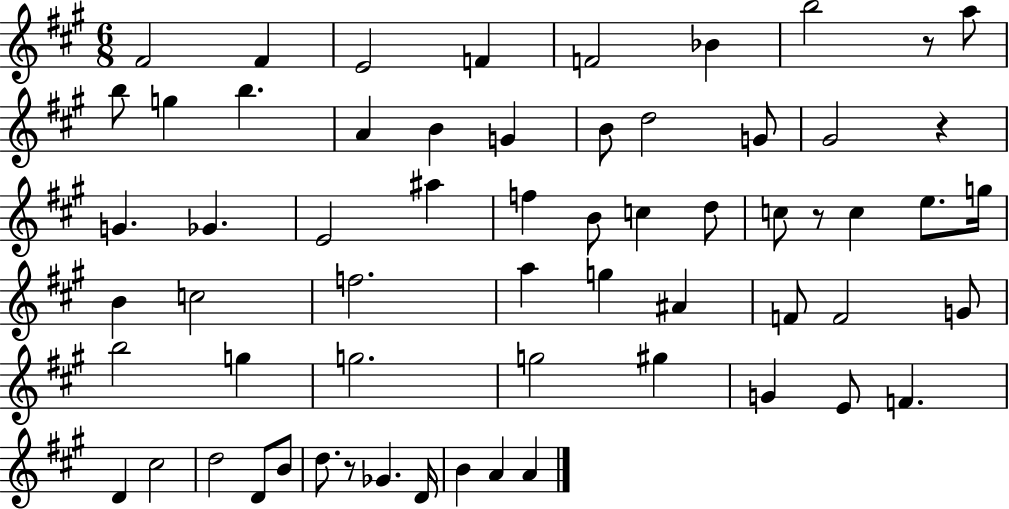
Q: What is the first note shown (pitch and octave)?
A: F#4